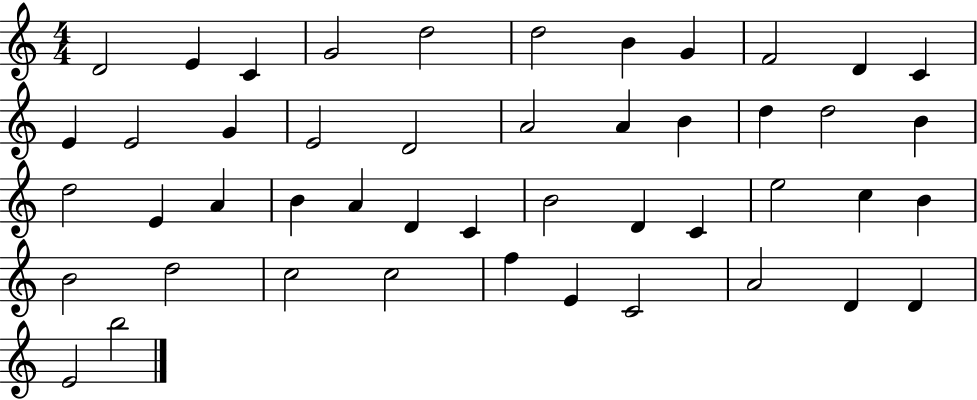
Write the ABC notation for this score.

X:1
T:
M:4/4
L:1/8
K:C
D4 E2 C2 | G4 d4 | d4 B2 G2 | F4 D2 C2 |
E2 E4 G2 | E4 D4 | A4 A2 B2 | d2 d4 B2 |
d4 E2 A2 | B2 A2 D2 C2 | B4 D2 C2 | e4 c2 B2 |
B4 d4 | c4 c4 | f2 E2 C4 | A4 D2 D2 |
E4 b4 |]